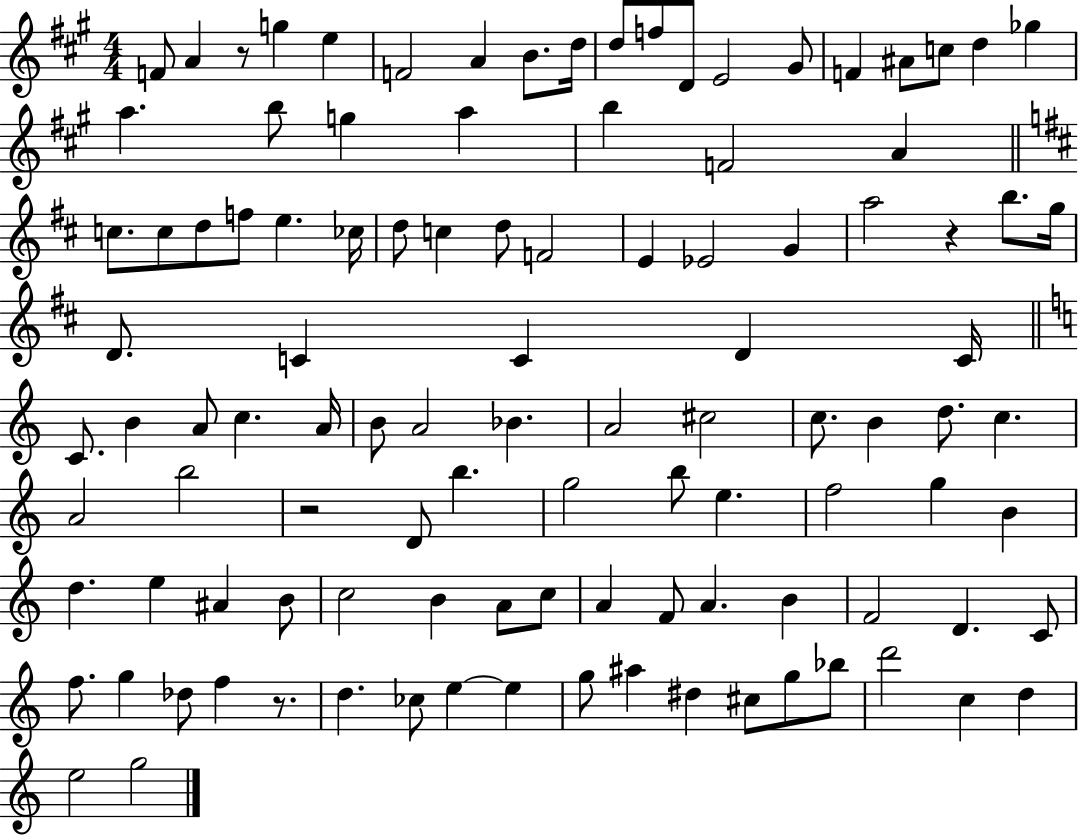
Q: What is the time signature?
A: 4/4